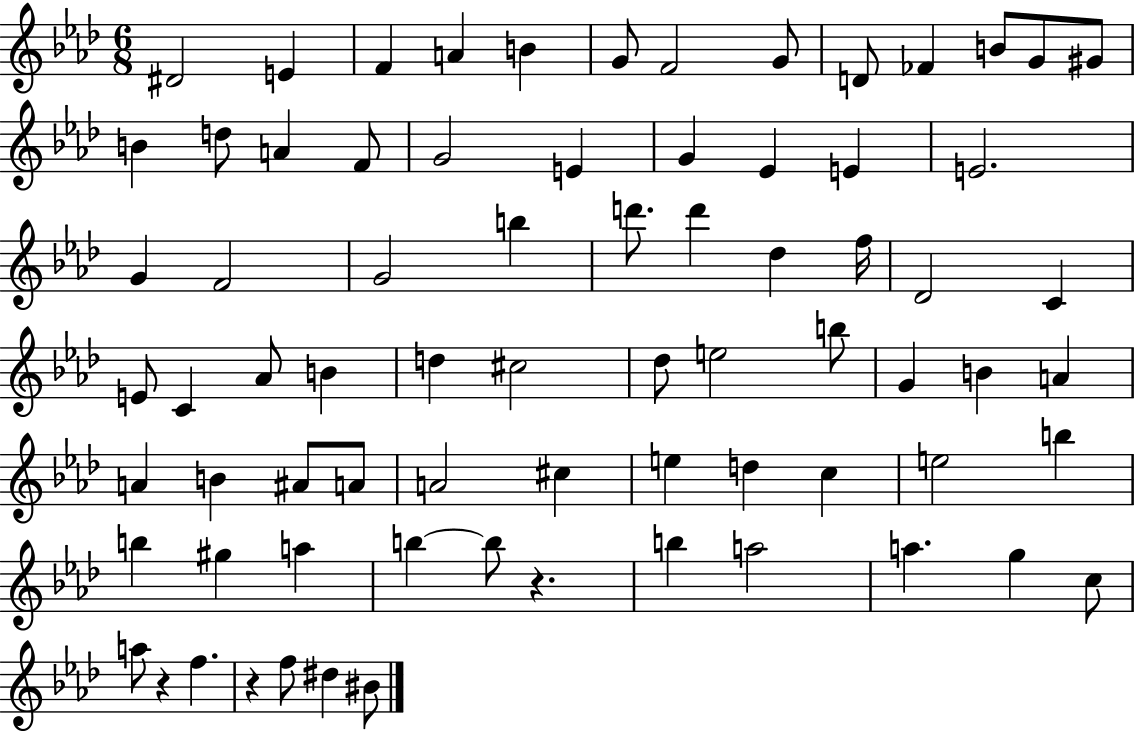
X:1
T:
M:6/8
L:1/8
K:Ab
^D4 =E2 | F2 =A2 =B2 | G F4 G | =D _F2 =B G ^G |
=B2 =d =A2 F | G4 =E2 | G2 E2 =E2 | =E6 |
G2 F4 | G4 =b2 | =d'3/2 =d'2 _d2 f/2 | D4 C2 |
=E C2 A =B2 | =d2 ^c4 | d =e4 =b | G2 =B2 =A2 |
=A2 =B2 ^A =A | =A4 ^c2 | =e2 =d2 c2 | =e4 =b2 |
=b2 ^g2 =a2 | =b2- =b z3 | =b2 =a4 | =a3 g2 c |
=a z2 f3 | z2 f ^d2 ^B |]